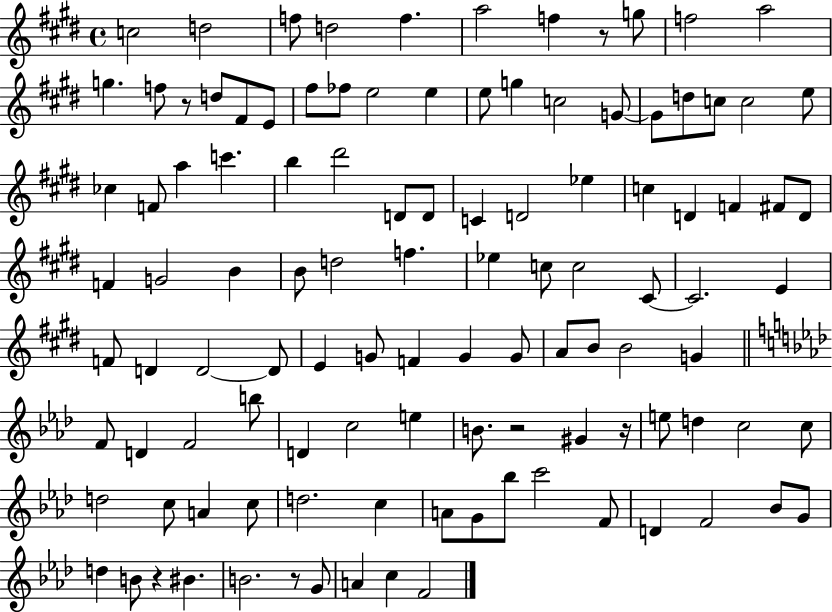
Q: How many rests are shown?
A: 6